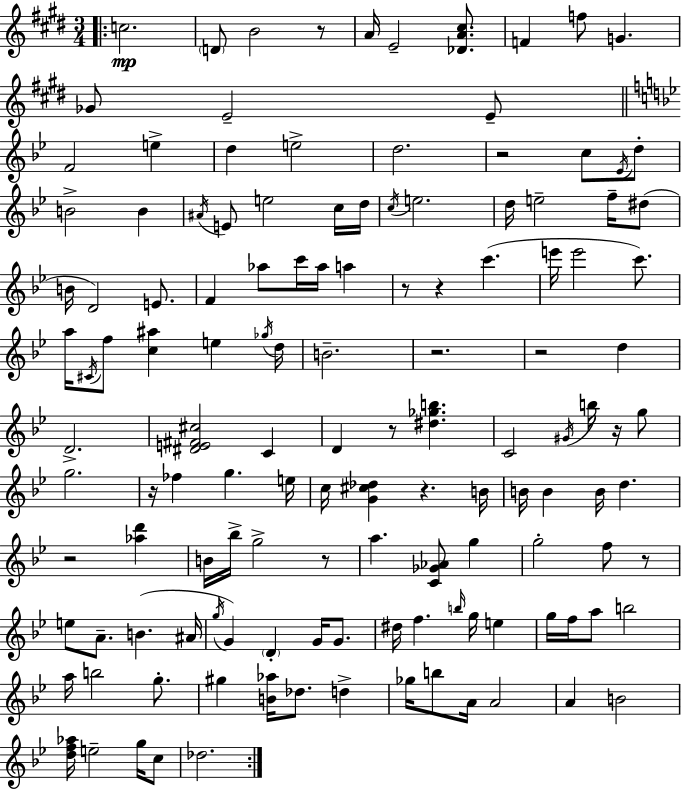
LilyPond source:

{
  \clef treble
  \numericTimeSignature
  \time 3/4
  \key e \major
  \repeat volta 2 { \bar ".|:" c''2.\mp | \parenthesize d'8 b'2 r8 | a'16 e'2-- <des' a' cis''>8. | f'4 f''8 g'4. | \break ges'8 e'2-- e'8-- | \bar "||" \break \key bes \major f'2 e''4-> | d''4 e''2-> | d''2. | r2 c''8 \acciaccatura { ees'16 } d''8-. | \break b'2-> b'4 | \acciaccatura { ais'16 } e'8 e''2 c''16 d''16 | \acciaccatura { c''16 } e''2. | d''16 e''2-- f''16-- dis''8( | \break b'16 d'2) e'8. | f'4 aes''8 c'''16 aes''16 a''4 | r8 r4 c'''4.( | e'''16 e'''2 c'''8.) | \break a''16 \acciaccatura { cis'16 } f''8 <c'' ais''>4 e''4 \acciaccatura { ges''16 } d''16 | b'2.-- | r2. | r2 d''4 | \break d'2.-> | <dis' e' fis' cis''>2 c'4 | d'4 r8 <dis'' ges'' b''>4. | c'2 \acciaccatura { gis'16 } b''16 r16 g''8 | \break g''2. | r16 fes''4 g''4. e''16 | c''16 <g' cis'' des''>4 r4. b'16 | b'16 b'4 b'16 d''4. | \break r2 <aes'' d'''>4 | b'16 bes''16-> g''2-> r8 | a''4. <c' ges' aes'>8 g''4 | g''2-. f''8 r8 | \break e''8 a'8.-- b'4.( ais'16 | \acciaccatura { g''16 }) g'4 \parenthesize d'4-. g'16 g'8. | dis''16 f''4. \grace { b''16 } g''16 e''4 | g''16 f''16 a''8 b''2 | \break a''16 b''2 g''8.-. | gis''4 <b' aes''>16 des''8. d''4-> | ges''16 b''8 a'16 a'2 | a'4 b'2 | \break <d'' f'' aes''>16 e''2-- g''16 c''8 | des''2. | }
}